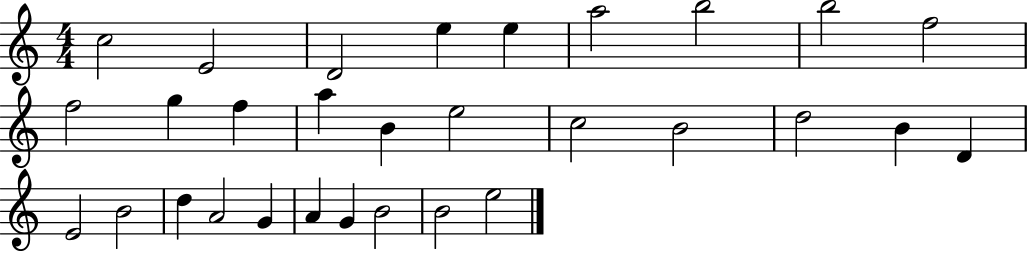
{
  \clef treble
  \numericTimeSignature
  \time 4/4
  \key c \major
  c''2 e'2 | d'2 e''4 e''4 | a''2 b''2 | b''2 f''2 | \break f''2 g''4 f''4 | a''4 b'4 e''2 | c''2 b'2 | d''2 b'4 d'4 | \break e'2 b'2 | d''4 a'2 g'4 | a'4 g'4 b'2 | b'2 e''2 | \break \bar "|."
}